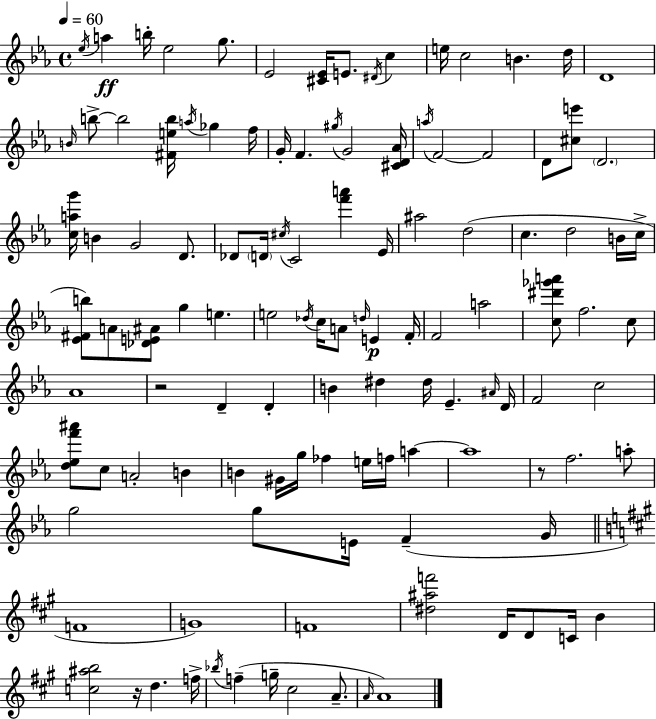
{
  \clef treble
  \time 4/4
  \defaultTimeSignature
  \key c \minor
  \tempo 4 = 60
  \acciaccatura { ees''16 }\ff a''4 b''16-. ees''2 g''8. | ees'2 <cis' ees'>16 e'8. \acciaccatura { dis'16 } c''4 | e''16 c''2 b'4. d''16 | d'1 | \break \grace { b'16 } b''8->~ b''2 <fis' e'' b''>16 \acciaccatura { a''16 } ges''4 f''16 | g'16-. f'4. \acciaccatura { gis''16 } g'2 <cis' d' aes'>16 | \acciaccatura { a''16 } f'2~ f'2 | d'8 <cis'' e'''>8 \parenthesize d'2. | \break <c'' a'' g'''>16 b'4 g'2 d'8. | des'8 \parenthesize d'16 \acciaccatura { cis''16 } c'2 <f''' a'''>4 ees'16 | ais''2 d''2( | c''4. d''2 b'16 c''16-> | \break <ees' fis' b''>8) a'8 <des' e' ais'>8 g''4 e''4. | e''2 \acciaccatura { des''16 } c''16 a'8 \grace { d''16 }\p e'4 f'16-. | f'2 a''2 | <c'' dis''' ges''' a'''>8 f''2. c''8 | \break aes'1 | r2 d'4-- d'4-. | b'4 dis''4 dis''16 ees'4.-- \grace { ais'16 } d'16 | f'2 c''2 | \break <d'' ees'' f''' ais'''>8 c''8 a'2-. b'4 | b'4 gis'16 g''16 fes''4 e''16 f''16 a''4~ | a''1 | r8 f''2. a''8-. | \break g''2 g''8 e'16 f'4--( g'16 | \bar "||" \break \key a \major f'1 | g'1) | f'1 | <dis'' ais'' f'''>2 d'16 d'8 c'16 b'4 | \break <c'' ais'' b''>2 r16 d''4. f''16-> | \acciaccatura { bes''16 } f''4--( g''16-- cis''2 a'8.-- | \grace { a'16 } a'1) | \bar "|."
}